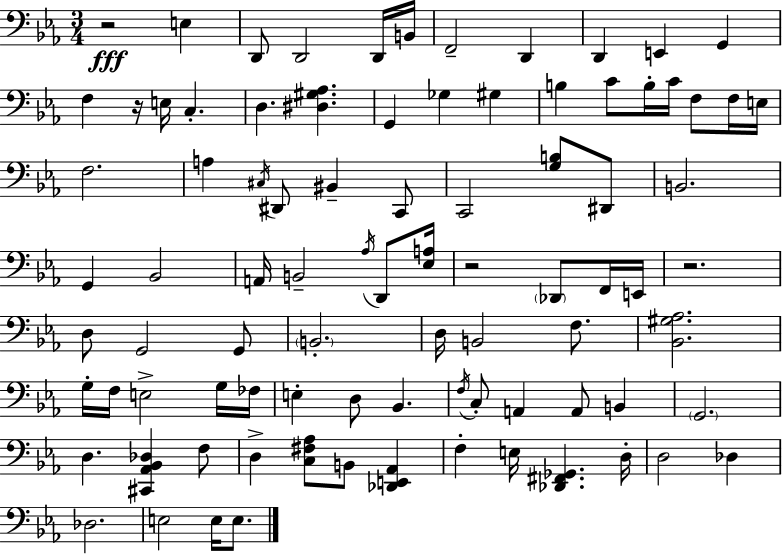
{
  \clef bass
  \numericTimeSignature
  \time 3/4
  \key c \minor
  r2\fff e4 | d,8 d,2 d,16 b,16 | f,2-- d,4 | d,4 e,4 g,4 | \break f4 r16 e16 c4.-. | d4. <dis gis aes>4. | g,4 ges4 gis4 | b4 c'8 b16-. c'16 f8 f16 e16 | \break f2. | a4 \acciaccatura { cis16 } dis,8 bis,4-- c,8 | c,2 <g b>8 dis,8 | b,2. | \break g,4 bes,2 | a,16 b,2-- \acciaccatura { aes16 } d,8 <ees a>16 | r2 \parenthesize des,8 f,16 e,16 | r2. | \break d8 g,2 g,8 | \parenthesize b,2.-. | d16 b,2 f8. | <bes, gis aes>2. | \break g16-. f16 e2-> g16 fes16 | e4-. d8 bes,4. | \acciaccatura { f16 } c8-. a,4 a,8 b,4 | \parenthesize g,2. | \break d4. <cis, aes, bes, des>4 f8 | d4-> <c fis aes>8 b,8 <des, e, aes,>4 | f4-. e16 <des, fis, ges,>4. d16-. | d2 des4 | \break des2. | e2 e16 e8. | \bar "|."
}